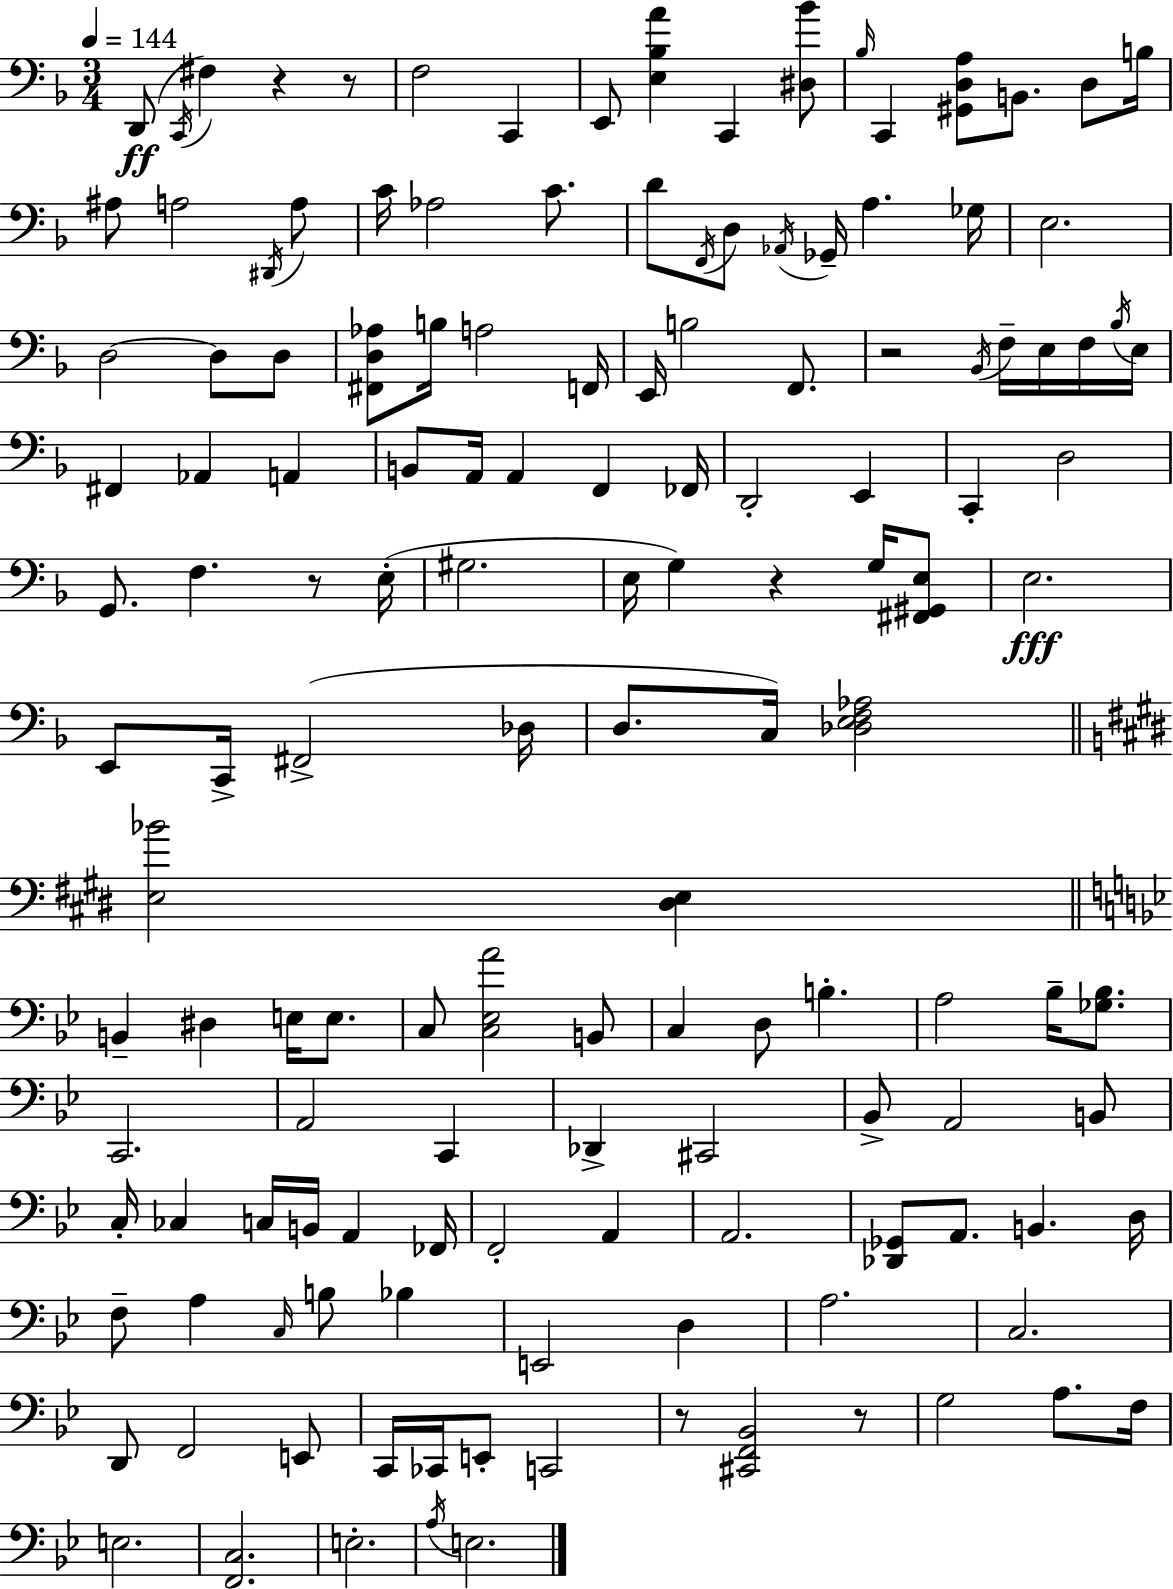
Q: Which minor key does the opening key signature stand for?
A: D minor